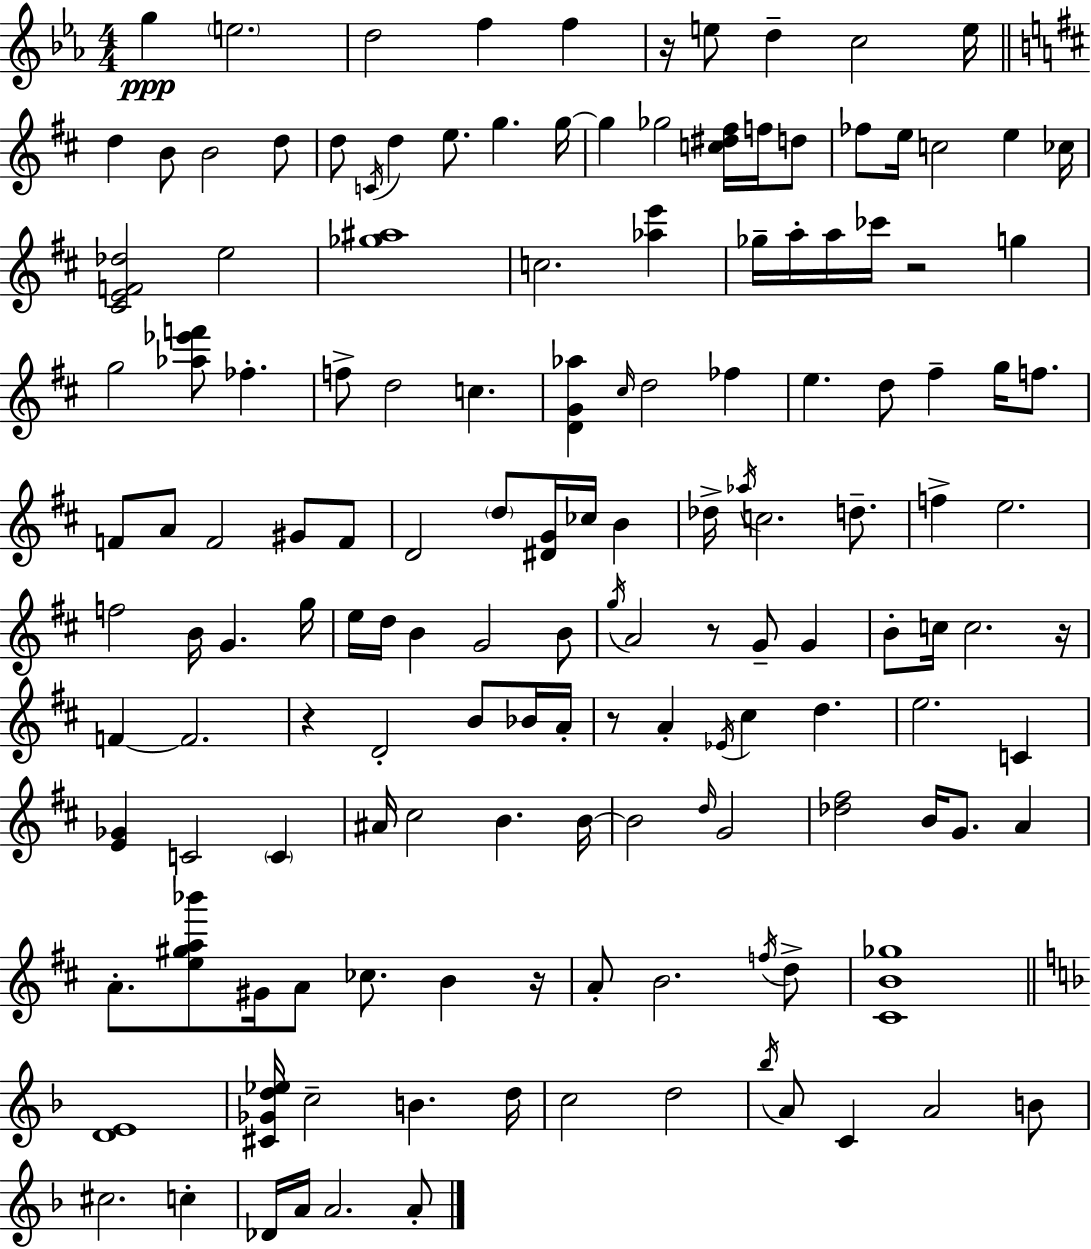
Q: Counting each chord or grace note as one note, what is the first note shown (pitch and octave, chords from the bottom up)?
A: G5